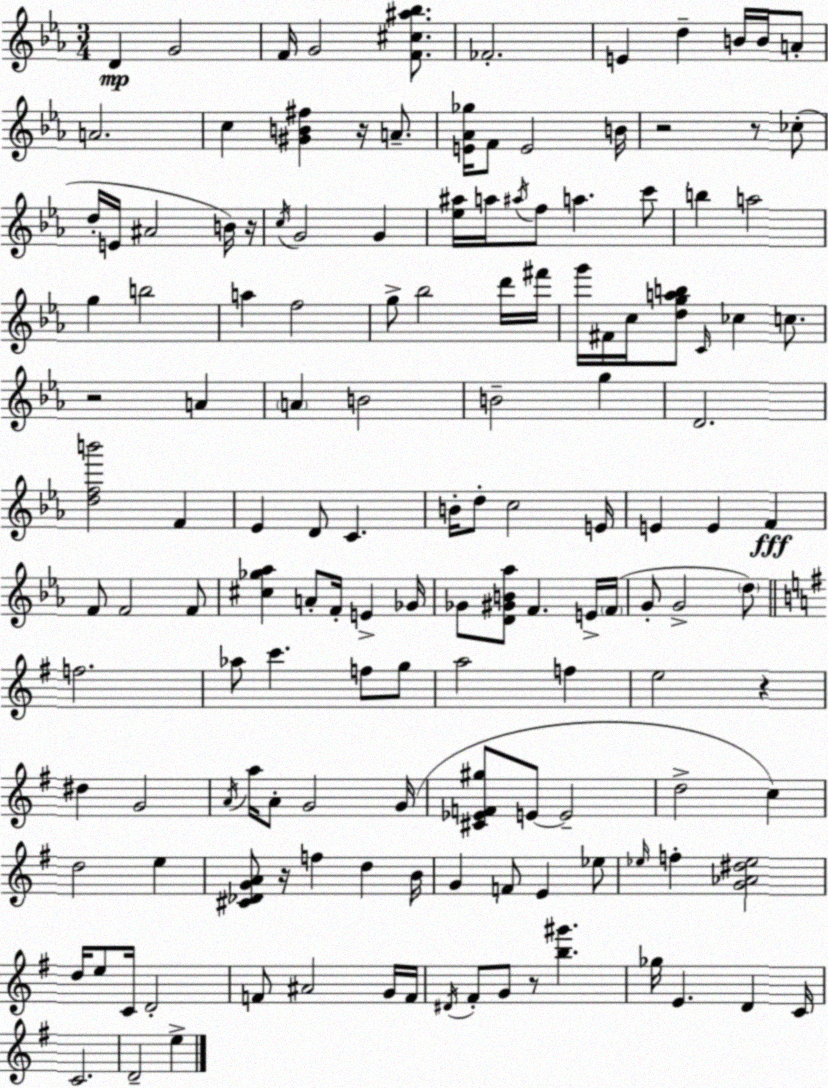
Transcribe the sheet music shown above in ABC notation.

X:1
T:
M:3/4
L:1/8
K:Cm
!mp!D2 G4 | F/2 G4 [F^c^ab]3/2 | ._F6 | =E2 !tenuto!d2 =B/2 =B/2 .=A |
=A6 | c2 [^G=B^f]2 z/2 !tenuto!=A3/2 | [=EA_g]/2 F =E4 =B/2 | z4 z (._c |
.d/2 =E/2 ^A4 =B/2) z/2 | {/c/2} G4 G2 | [e^a]/2 =a/2 {/^a/2} f =a3 c' | =b2 =a4 |
g2 =b4 | =a2 f4 | !accent!g b4 d'/2 ^f'/2 | g'/2 ^F/2 c/2 [dg=a=b] {C/2} _c2 =c3/2 |
z4 =A2 | =A2 =B4 | !tenuto!=B4 g2 | D6 |
[df=b']4 F2 | E2 D C3 | .=B/2 .d c4 =E/2 | =E2 =E2 !fff!F2 |
F F4 F | [^c_ga]2 .=A .F/2 !accent!=E2 _G/2 | _G [D^G=Ba] F3 !accent!=E/2 (F/2 | .G !accent!G4 d) ||
K:Em
=f6 | _a c'3 =f g | a4 =f2 | e4 z2 |
^d2 G4 | {/A/2} a/2 .A G4 (G/2 | [^C_E=F^g] =E- !tenuto!=E4 | !accent!d4 c2) |
d4 e2 | [^C_DGA] z/2 =f2 =d2 B/2 | G2 =F E2 _e | {_e/2} .=f2 [G_A^d_e]4 |
d/2 e C/2 .D4 | =F ^A4 G/2 =F/2 | {/^D/2} .F G z [b^g']3 | _g/2 E3 D2 C/2 |
C6 | !tenuto!D4 !accent!e2 |]